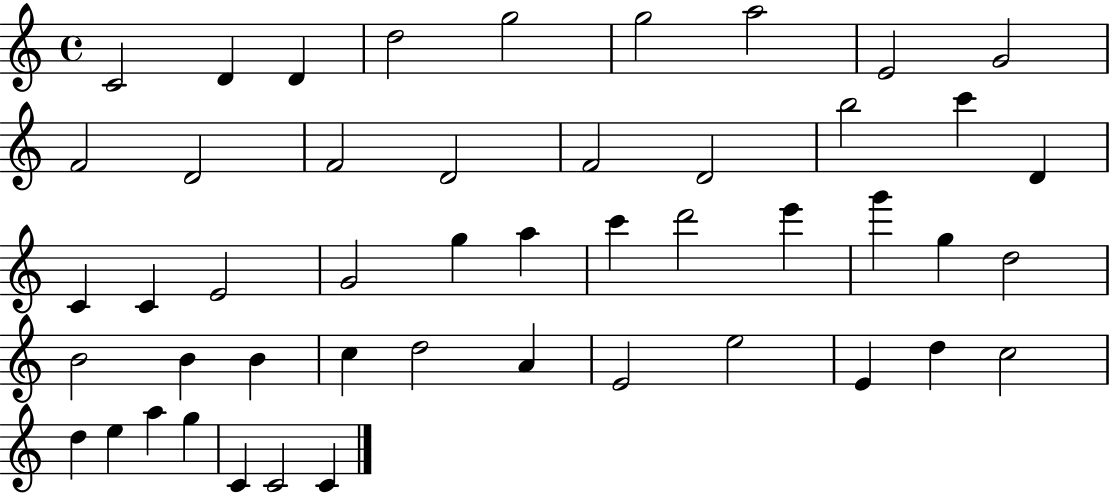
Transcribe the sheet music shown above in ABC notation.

X:1
T:
M:C
L:1/8
K:C
C4 D2 D2 | d4 g4 | g4 a4 | E4 G4 |
F4 D4 | F4 D4 | F4 D4 | b4 c'2 D2 |
C2 C2 E4 | G4 g2 a2 | c'2 d'4 e'2 | g'2 g2 d4 |
B4 B2 B2 | c2 d4 A2 | E4 e4 | E2 d2 c4 |
d2 e2 a2 g2 | C2 C4 C2 |]